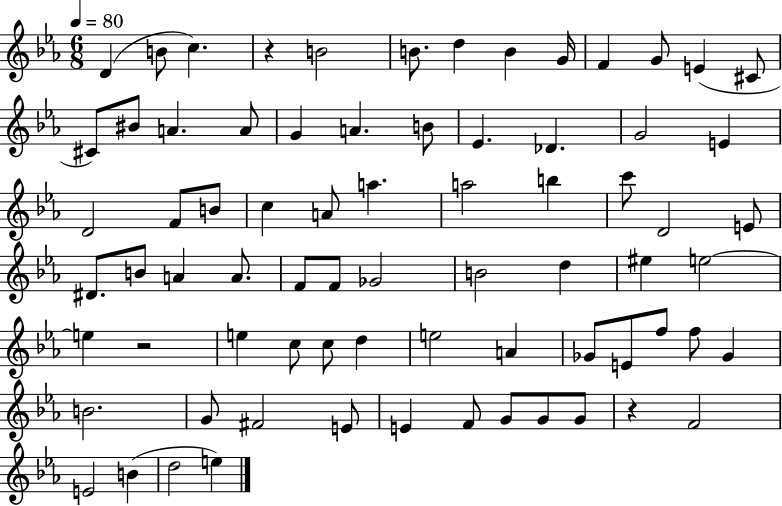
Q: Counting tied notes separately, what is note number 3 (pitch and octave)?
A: C5